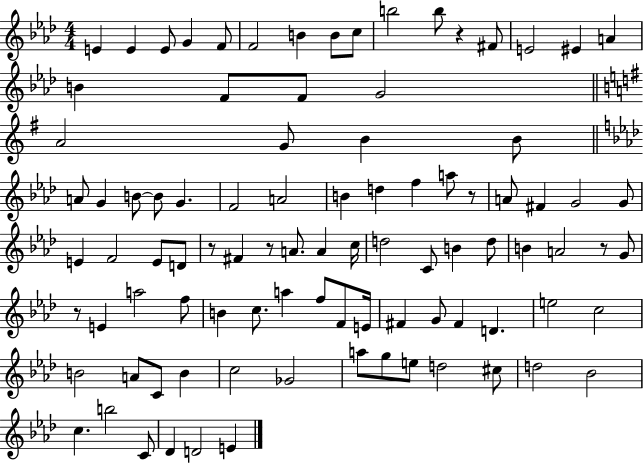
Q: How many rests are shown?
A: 6